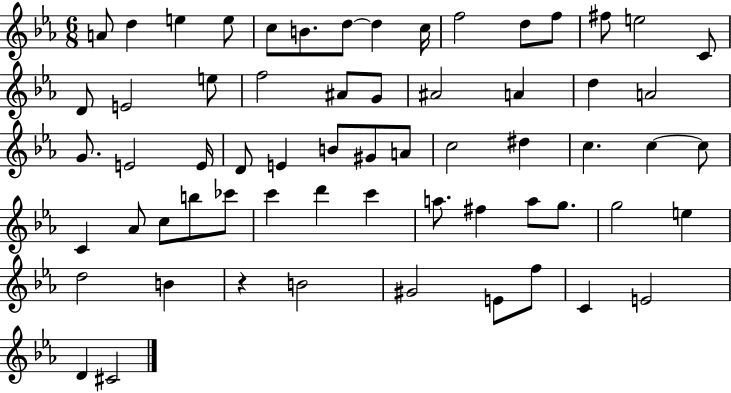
A4/e D5/q E5/q E5/e C5/e B4/e. D5/e D5/q C5/s F5/h D5/e F5/e F#5/e E5/h C4/e D4/e E4/h E5/e F5/h A#4/e G4/e A#4/h A4/q D5/q A4/h G4/e. E4/h E4/s D4/e E4/q B4/e G#4/e A4/e C5/h D#5/q C5/q. C5/q C5/e C4/q Ab4/e C5/e B5/e Cb6/e C6/q D6/q C6/q A5/e. F#5/q A5/e G5/e. G5/h E5/q D5/h B4/q R/q B4/h G#4/h E4/e F5/e C4/q E4/h D4/q C#4/h